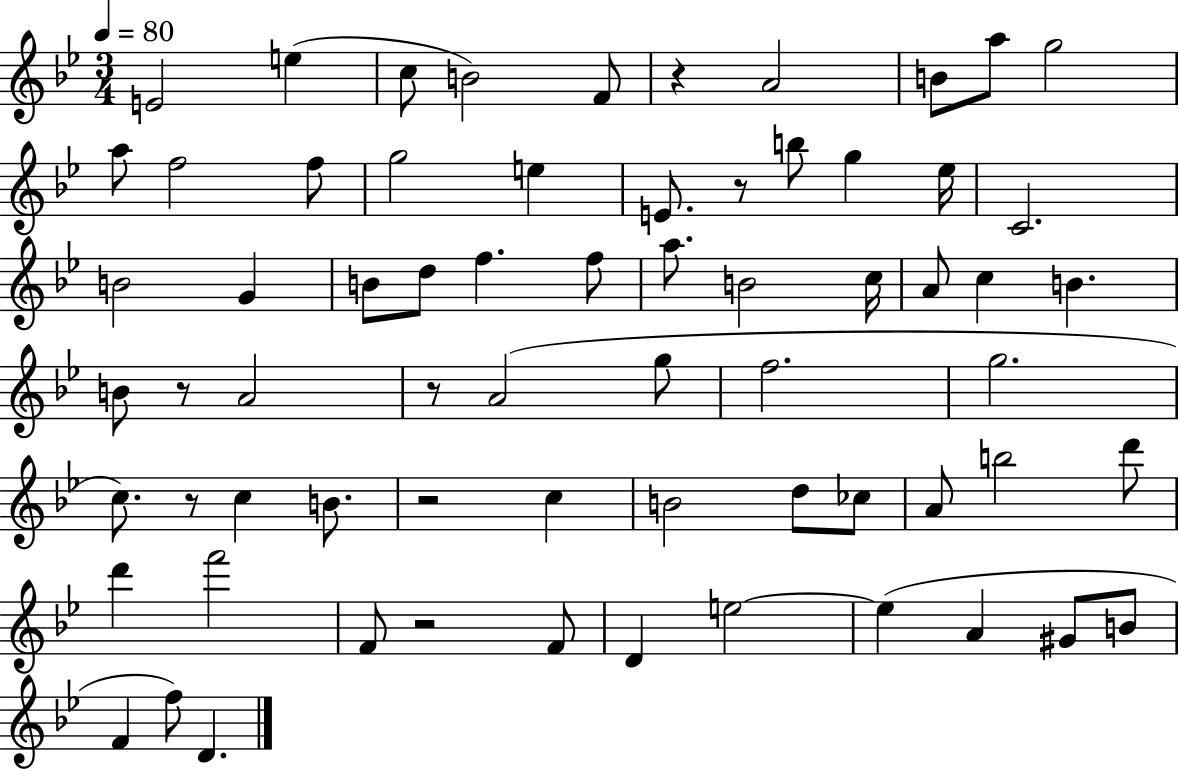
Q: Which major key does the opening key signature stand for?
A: Bb major